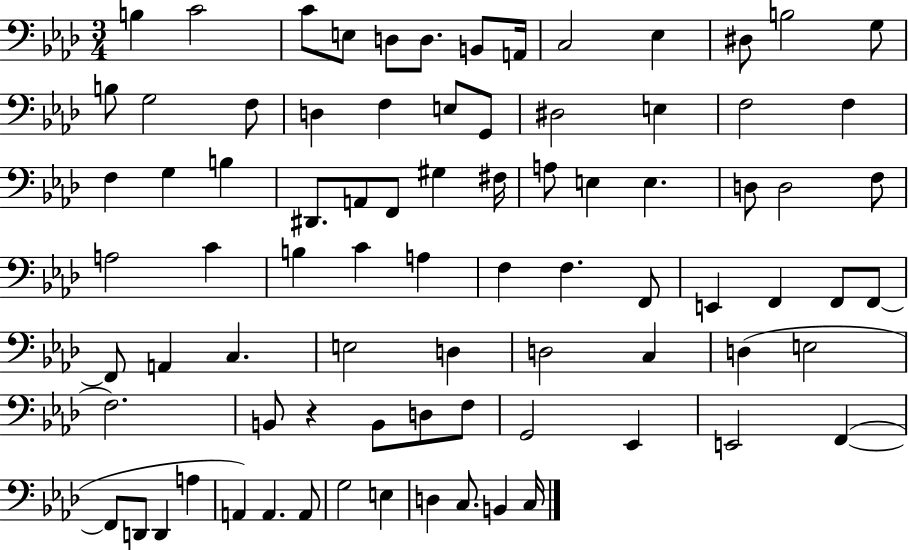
X:1
T:
M:3/4
L:1/8
K:Ab clef=bass
=B,2 C4 | C =E, =D, =D,3/2 =B,, =A,,/2 | C,4 E,2 | ^D, =B,4 G, |
=B, G,4 F, | =D,2 F,2 =E, G,, | ^D,4 =E,2 | F,4 F,2 |
F,2 G,2 =B,2 | ^D,,3/2 =A,, F,, ^G,2 ^F,/2 | =A, =E,2 =E,3 | =D, =D,4 F, |
=A,4 C2 | =B,2 C2 =A,2 | F,2 F,3 F,, | =E,,2 F,,2 F,, F,,- |
F,, =A,,2 C,3 | =E,4 =D,2 | =D,4 C,2 | (=D,2 =E,4 |
F,6) | =B,, z2 =B,, =D, F, | G,,4 E,,2 | =E,,4 (F,,2- |
F,, =D,, =D,,2 =A,2 | =A,,2) =A,,3 =A,, | G,4 =E,2 | =D,2 C,3/2 =B,,2 C,/2 |]